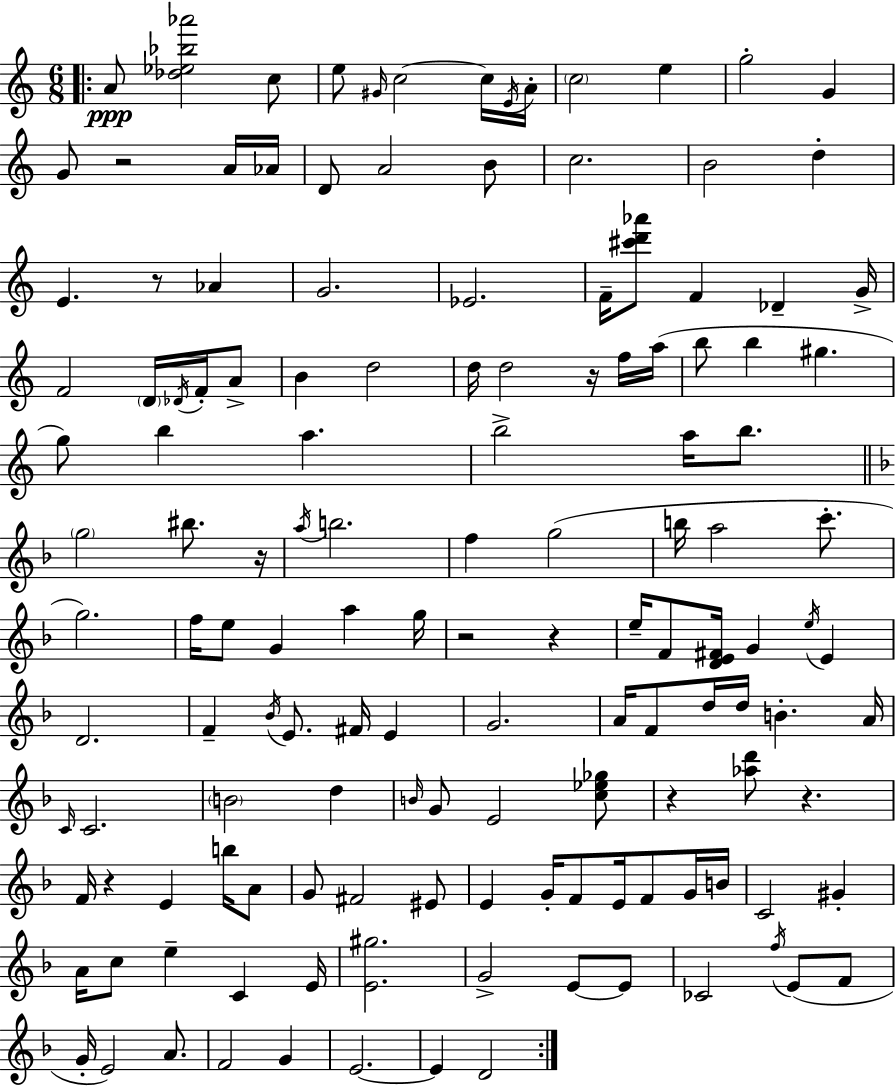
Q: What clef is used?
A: treble